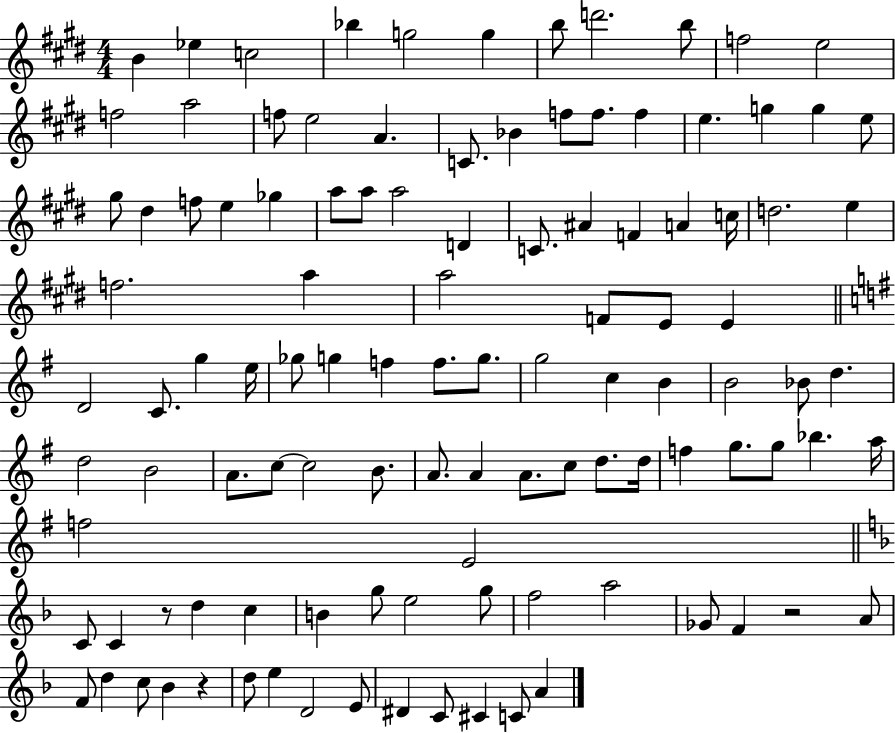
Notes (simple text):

B4/q Eb5/q C5/h Bb5/q G5/h G5/q B5/e D6/h. B5/e F5/h E5/h F5/h A5/h F5/e E5/h A4/q. C4/e. Bb4/q F5/e F5/e. F5/q E5/q. G5/q G5/q E5/e G#5/e D#5/q F5/e E5/q Gb5/q A5/e A5/e A5/h D4/q C4/e. A#4/q F4/q A4/q C5/s D5/h. E5/q F5/h. A5/q A5/h F4/e E4/e E4/q D4/h C4/e. G5/q E5/s Gb5/e G5/q F5/q F5/e. G5/e. G5/h C5/q B4/q B4/h Bb4/e D5/q. D5/h B4/h A4/e. C5/e C5/h B4/e. A4/e. A4/q A4/e. C5/e D5/e. D5/s F5/q G5/e. G5/e Bb5/q. A5/s F5/h E4/h C4/e C4/q R/e D5/q C5/q B4/q G5/e E5/h G5/e F5/h A5/h Gb4/e F4/q R/h A4/e F4/e D5/q C5/e Bb4/q R/q D5/e E5/q D4/h E4/e D#4/q C4/e C#4/q C4/e A4/q